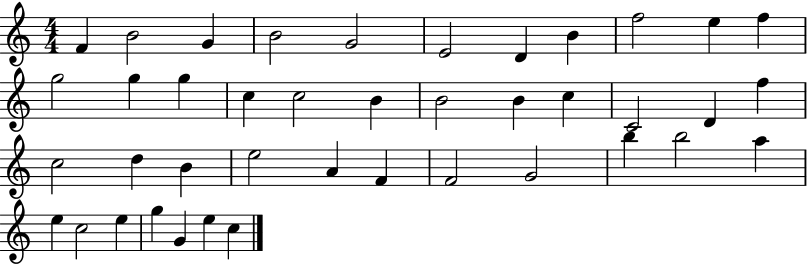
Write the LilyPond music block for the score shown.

{
  \clef treble
  \numericTimeSignature
  \time 4/4
  \key c \major
  f'4 b'2 g'4 | b'2 g'2 | e'2 d'4 b'4 | f''2 e''4 f''4 | \break g''2 g''4 g''4 | c''4 c''2 b'4 | b'2 b'4 c''4 | c'2 d'4 f''4 | \break c''2 d''4 b'4 | e''2 a'4 f'4 | f'2 g'2 | b''4 b''2 a''4 | \break e''4 c''2 e''4 | g''4 g'4 e''4 c''4 | \bar "|."
}